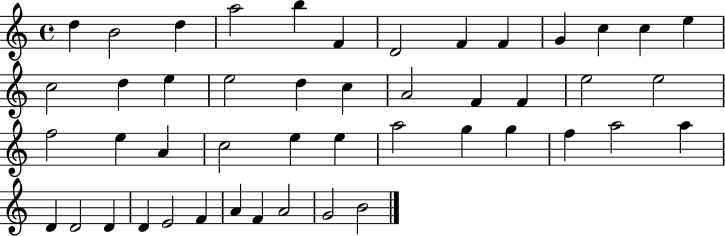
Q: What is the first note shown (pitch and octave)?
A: D5